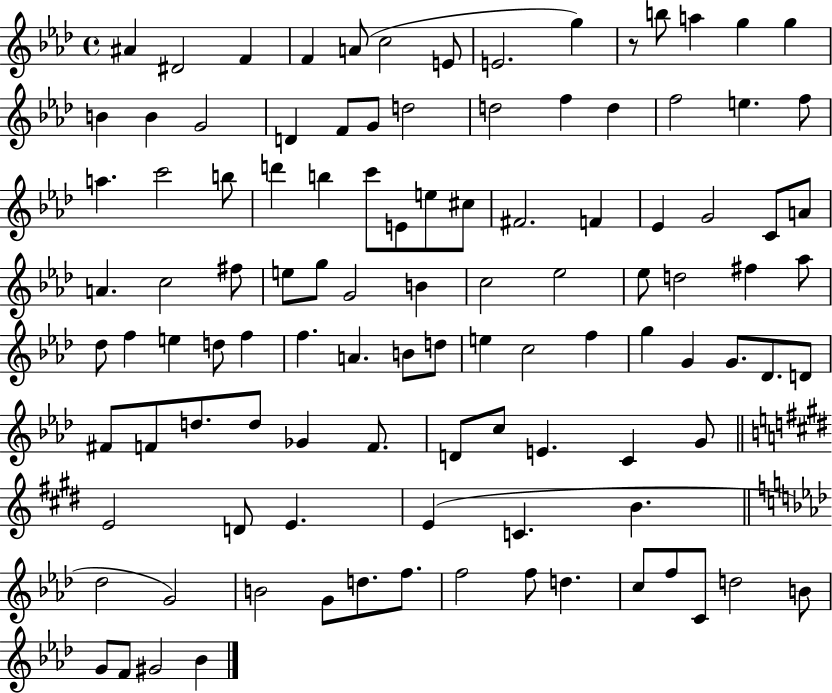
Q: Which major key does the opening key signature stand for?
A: Ab major